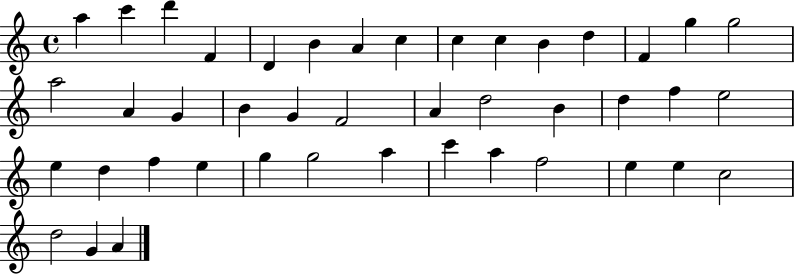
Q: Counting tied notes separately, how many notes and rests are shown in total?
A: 43